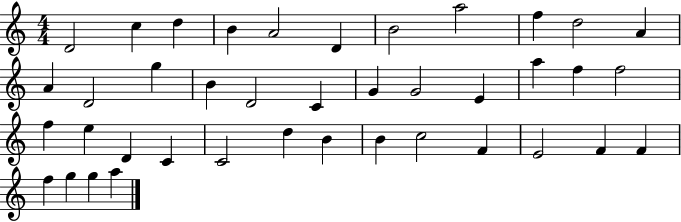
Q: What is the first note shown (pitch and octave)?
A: D4